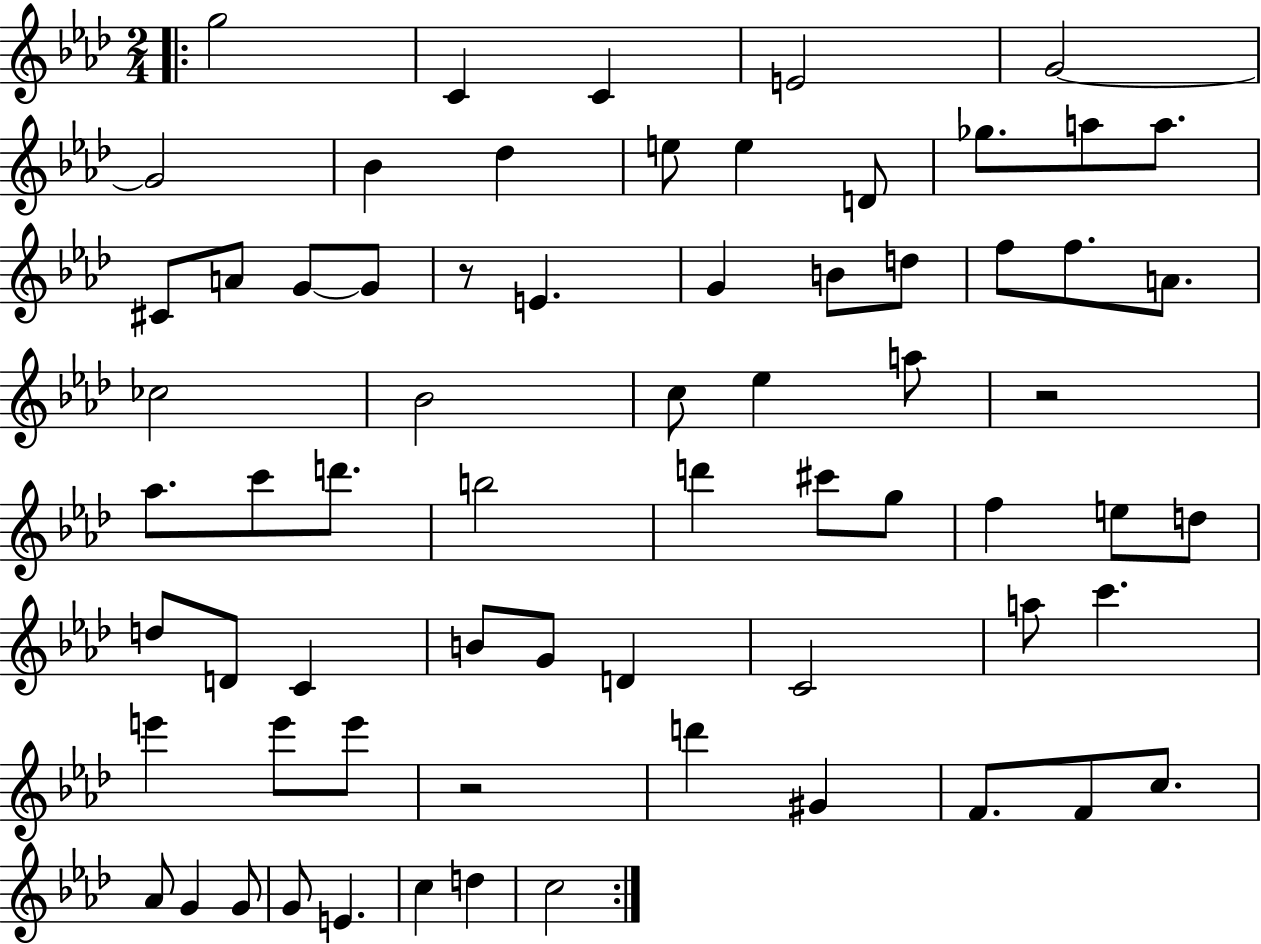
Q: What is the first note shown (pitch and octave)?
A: G5